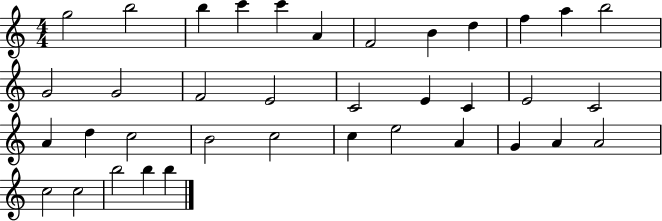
G5/h B5/h B5/q C6/q C6/q A4/q F4/h B4/q D5/q F5/q A5/q B5/h G4/h G4/h F4/h E4/h C4/h E4/q C4/q E4/h C4/h A4/q D5/q C5/h B4/h C5/h C5/q E5/h A4/q G4/q A4/q A4/h C5/h C5/h B5/h B5/q B5/q